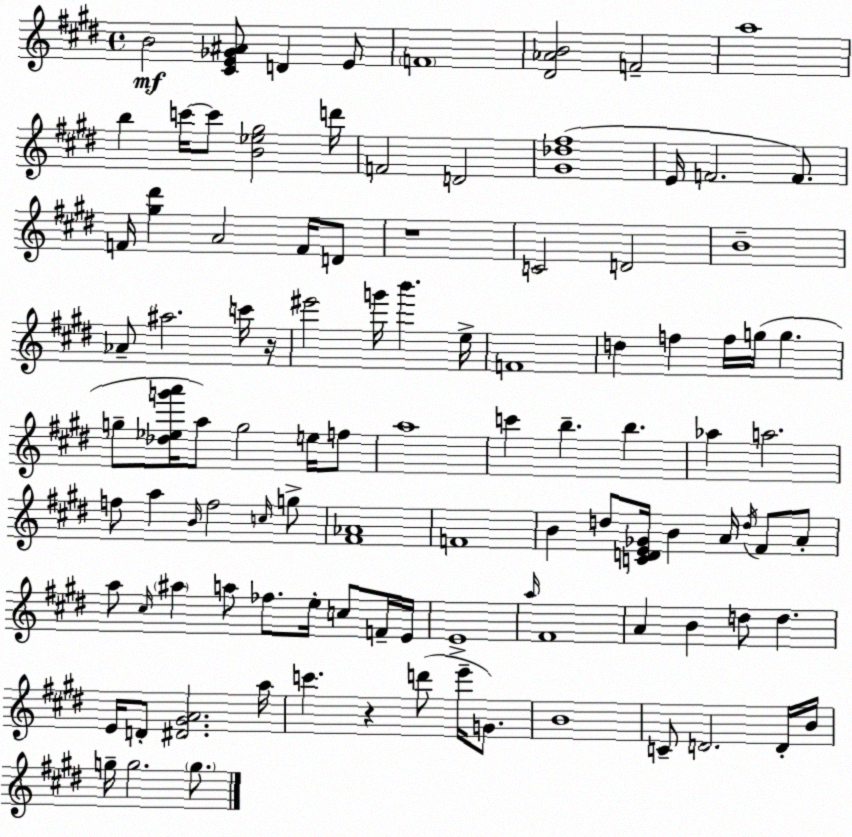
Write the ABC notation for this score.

X:1
T:
M:C
L:1/8
K:E
!mf!B4 [CE_G^A] =D2 E | =F8 | [D_AB]4 !tenuto!=F4 | a8 |
b2 =c'/2- =c' [B_eg]4 =d'/2 | =F4 =D4 | ([G_df]8 | E/2 =F6 =F3/2) |
=F/2 [gd']2 A4 =F/2 =D | z8 | =C4 =D4 | !tenuto!B8 |
!tenuto!_A ^a6 =c'/2 z/2 | ^e'4 =g'/2 b'3 !accent!=e/2 | =F8 | =d2 =f2 =f/2 (=g/2 =g3 |
!tenuto!=g [_d_e=g'a']/2 a) =g4 =e/2 =f | a8 | =c'2 !tenuto!b3 b3 | _a2 =a6 |
=f a2 {B/2} =f4 {=c/2} !accent!=g | [F_A]8 | =F8 | B2 =d [=C=DE_G]/2 B2 A/2 {/=d/2} F .A |
a {c/2} ^a2 =a _f3/2 .e/2 =c !tenuto!=F/2 E/2 | !accent!E8 | {a/2} F8 | A2 B2 =d =d3 |
E/2 .=D [^DGA]6 a/2 | =c'3 z2 (=d' !tenuto!e'/2 =G3/2) | B8 | !tenuto!=C =D6 .=D/2 B/2 |
!tenuto!=g/2 =g6 =g3/2 |]